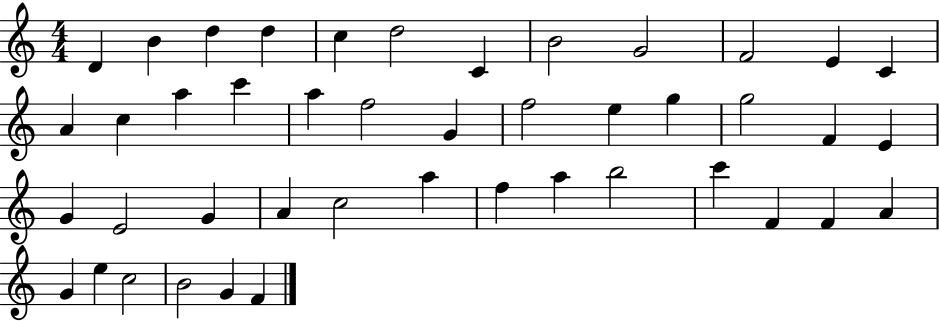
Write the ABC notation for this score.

X:1
T:
M:4/4
L:1/8
K:C
D2 B2 d2 d2 | c2 d4 C2 | B4 G4 | F4 E2 C2 |
A2 c2 a2 c'2 | a2 f4 G2 | f4 e2 g2 | g4 F2 E2 |
G2 E4 G2 | A2 c4 a2 | f2 a2 b4 | c'2 F2 F2 A2 |
G2 e2 c4 | B4 G2 F2 |]